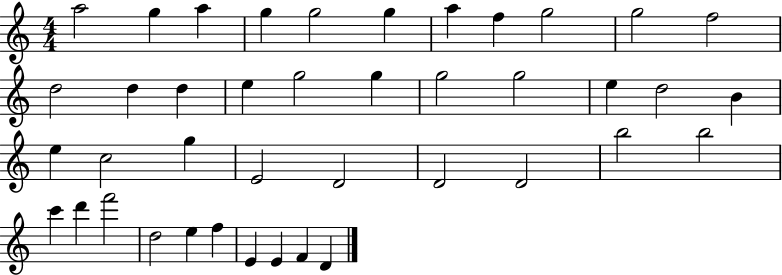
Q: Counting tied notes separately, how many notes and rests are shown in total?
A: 41